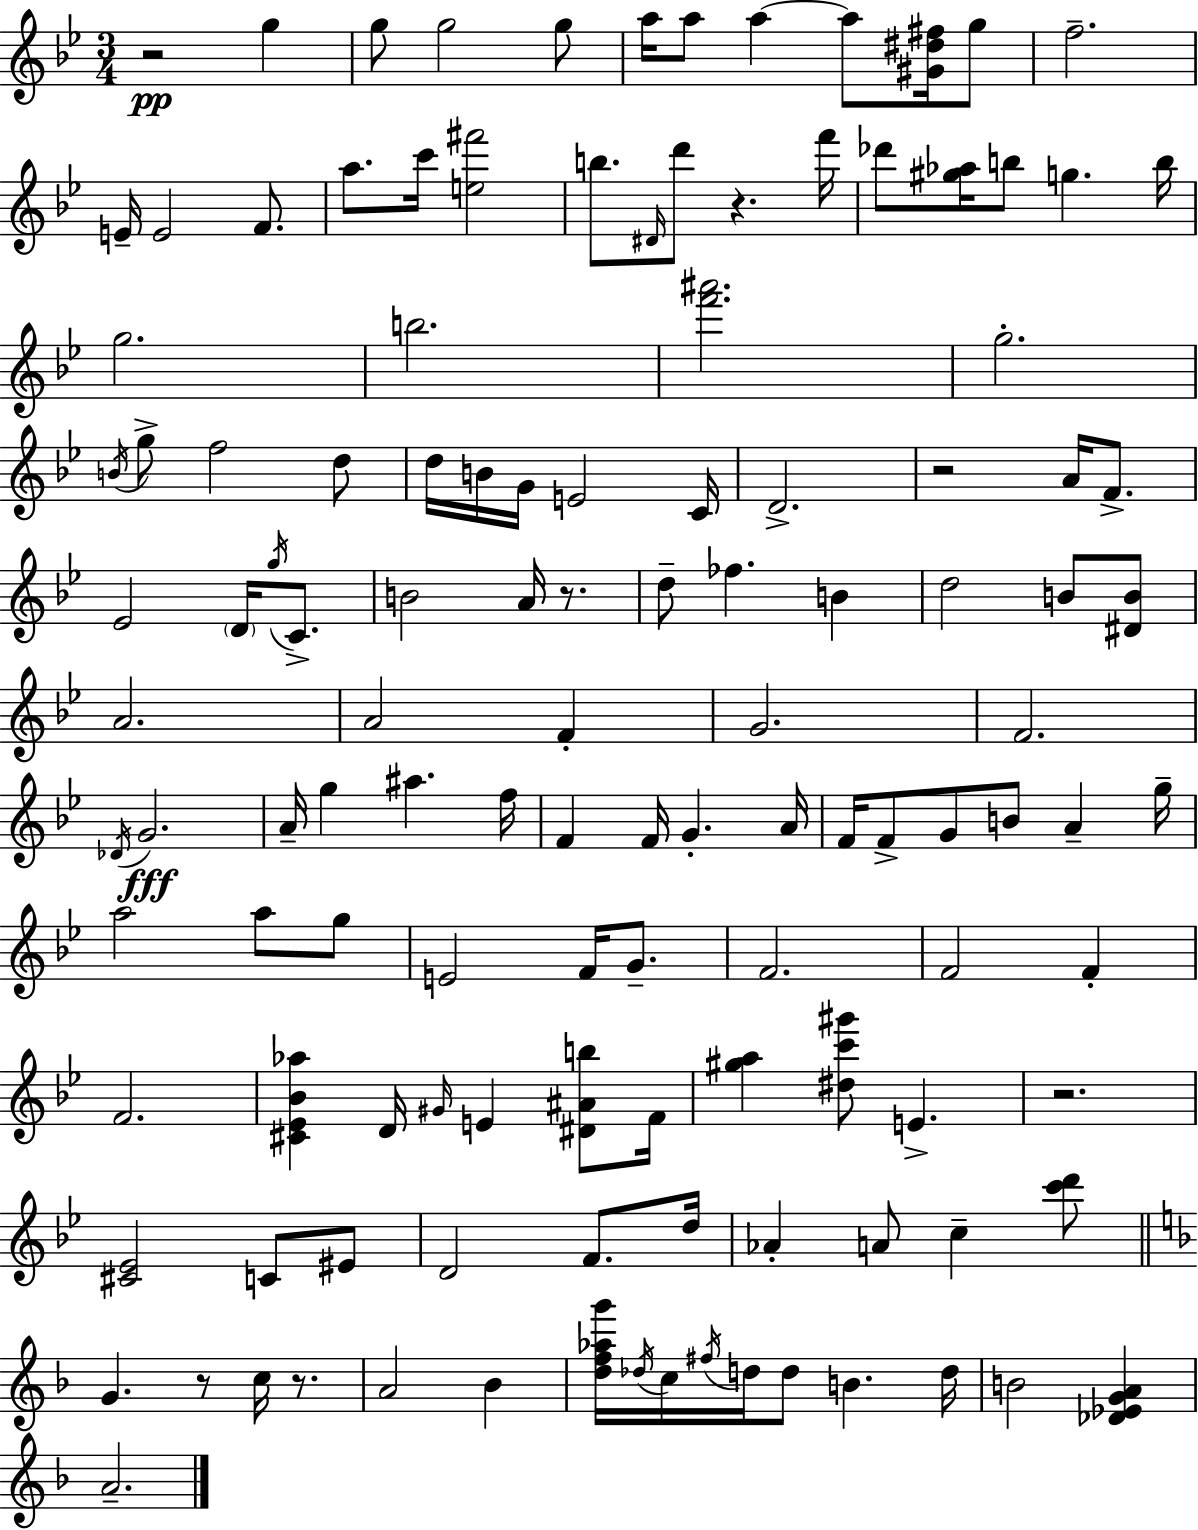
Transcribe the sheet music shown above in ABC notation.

X:1
T:
M:3/4
L:1/8
K:Bb
!pp!z4 g2 | g g4 g | a/2 a a2- a [^G^d^f]/2 =g | !tenuto!f6 |
!tenuto!=E/2 =E4 F3/2 | a3/2 c'/2 [=e^f']4 | =b3/2 {^D/2} =d' z3 f'/2 | _d' [^g_a]/2 =b =g3 =b/2 |
g6 | =b6 | [f'^a']6 | .g6 |
{/=B/2} !accent!g f4 d | d/2 =B/2 G/2 =E4 C/2 | !accent!D6 | z4 A/2 !accent!F3/2 |
E4 D/2 {/g/2} !accent!C3/2 | =B4 A/2 z3/2 | !tenuto!d _f3 =B2 | d4 =B [^D=B] |
A6 | A4 .F2 | G6 | F6 |
{/_D/2} !fff!G6 | !tenuto!A/2 g2 ^a3 f/2 | F2 F/2 .G3 A/2 | F/2 !accent!F G =B !tenuto!A2 !tenuto!g/2 |
a4 a g | =E4 F/2 !tenuto!G3/2 | F6 | F4 .F2 |
F6 | [^CEB_a]2 D/2 {^G/2} =E2 [^D^A=b] F/2 | [^ga]2 [^dc'^g'] !accent!=E3 | z6 |
[^CE]4 =C ^E | D4 F3/2 d/2 | ._A2 =A !tenuto!c2 [c'd'] ||
K:F
G3 z c/2 z3/2 | A4 B2 | [df_ag']/2 {/_d/2} c/2 {/^f/2} =d/2 =d =B3 =d/2 | =B4 [_D_EGA]2 |
!tenuto!A6 |]